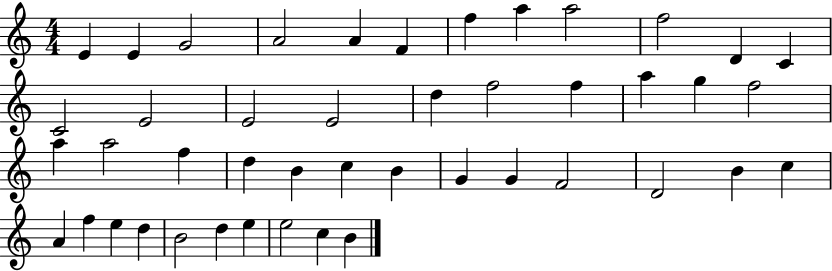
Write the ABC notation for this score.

X:1
T:
M:4/4
L:1/8
K:C
E2 E2 G4 | A4 A2 F2 | f2 a2 a4 | f4 D2 C2 |
C4 E4 | E4 E4 | d2 f4 f2 | a2 g2 f4 |
a2 a4 f2 | d2 B2 c2 B2 | G2 G2 F4 | D4 B2 c2 |
A2 f2 e2 d2 | B4 d2 e2 | e4 c2 B2 |]